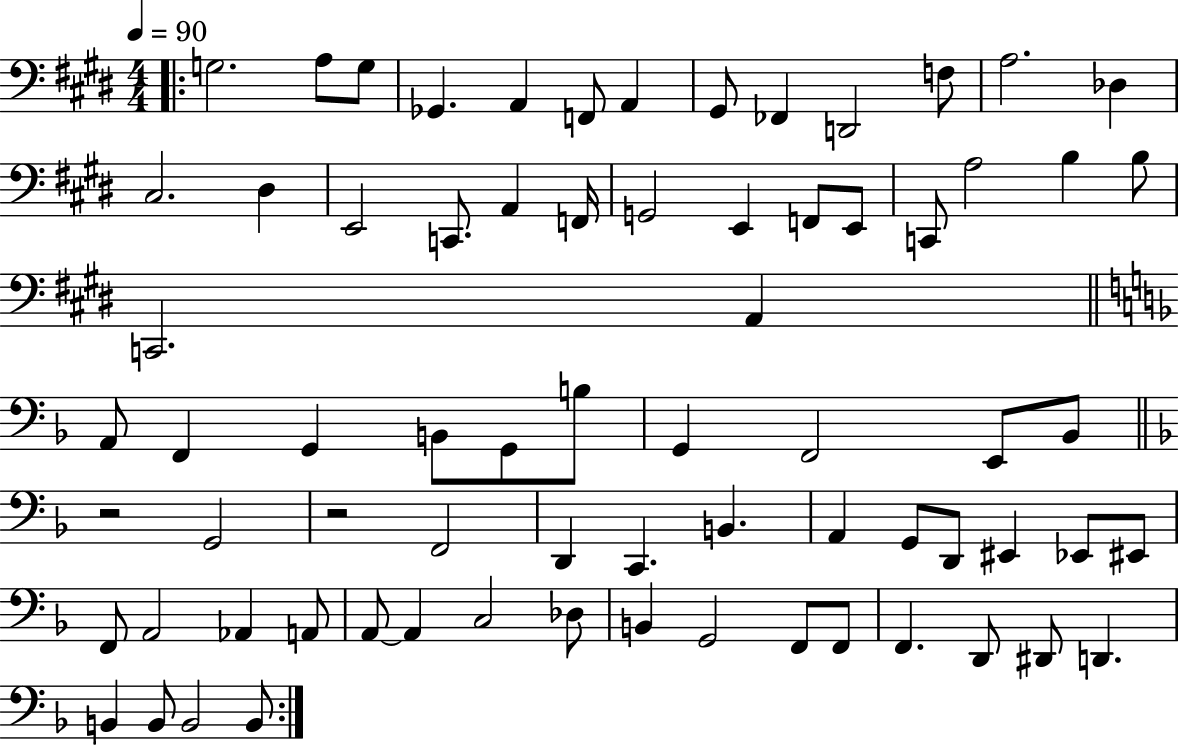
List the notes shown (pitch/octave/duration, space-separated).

G3/h. A3/e G3/e Gb2/q. A2/q F2/e A2/q G#2/e Fb2/q D2/h F3/e A3/h. Db3/q C#3/h. D#3/q E2/h C2/e. A2/q F2/s G2/h E2/q F2/e E2/e C2/e A3/h B3/q B3/e C2/h. A2/q A2/e F2/q G2/q B2/e G2/e B3/e G2/q F2/h E2/e Bb2/e R/h G2/h R/h F2/h D2/q C2/q. B2/q. A2/q G2/e D2/e E#2/q Eb2/e E#2/e F2/e A2/h Ab2/q A2/e A2/e A2/q C3/h Db3/e B2/q G2/h F2/e F2/e F2/q. D2/e D#2/e D2/q. B2/q B2/e B2/h B2/e